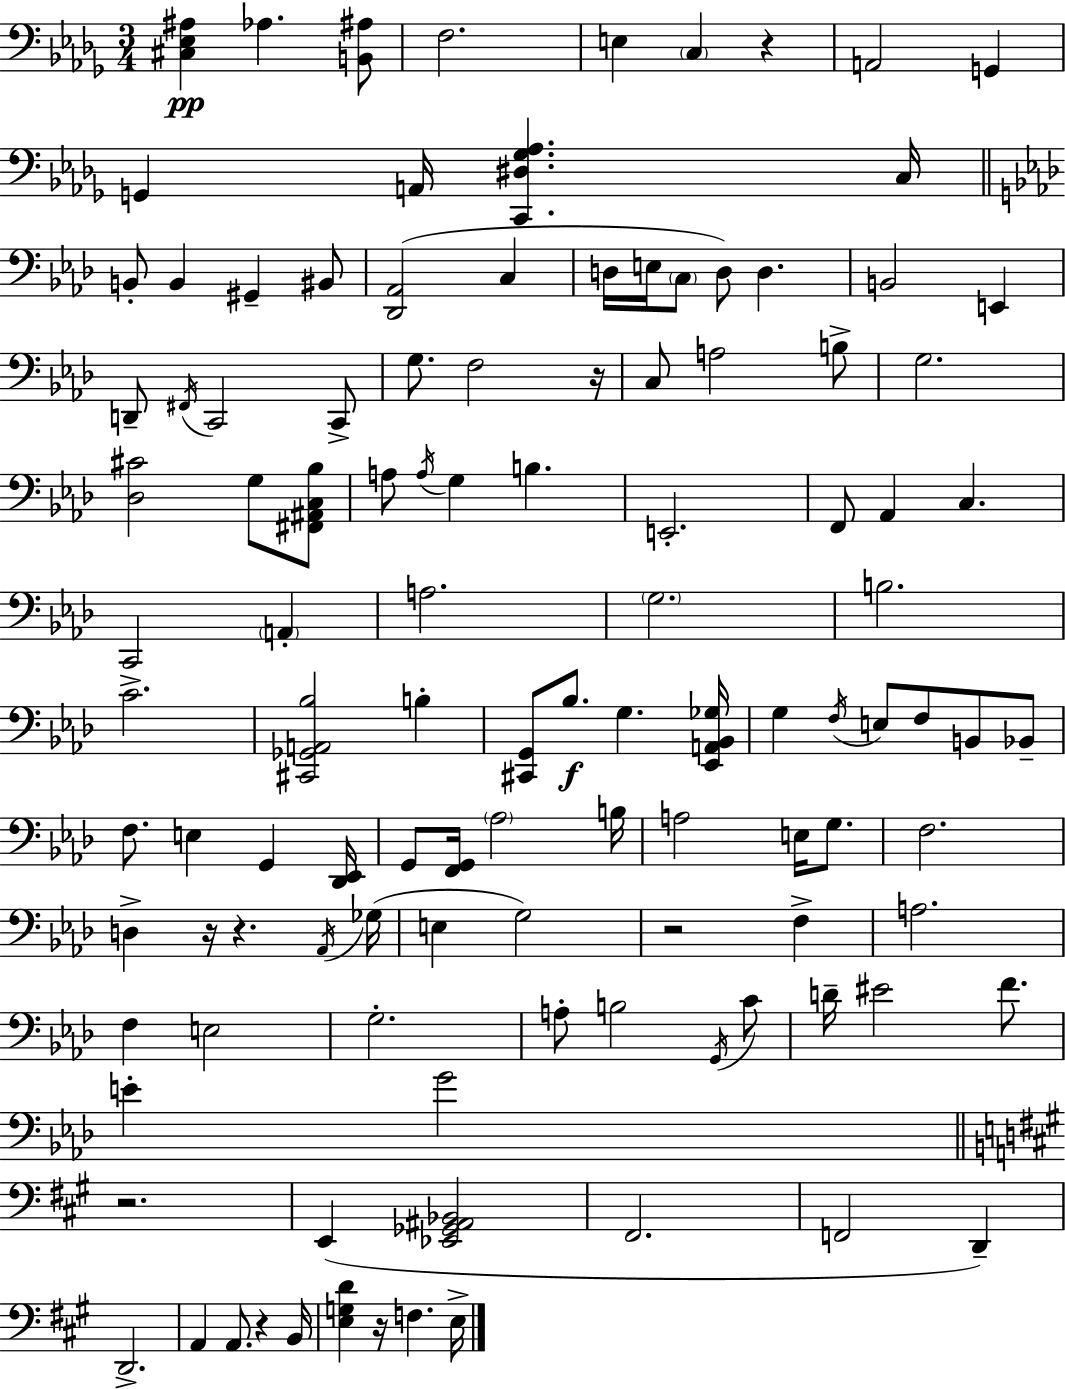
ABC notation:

X:1
T:
M:3/4
L:1/8
K:Bbm clef=bass
!pp![^C,E,^A,]2 _A,3 [=B,,^A,] | F,6 | =E,2 C,2 z2 | =A,,4 =G,,2 |
=G,,2 =A,,/2 [C,,^D,_G,_A,]3 C,/2 ||
K:Ab clef=bass
.=B,, =B,,2 !tenuto!^G,,2 ^B,, | ([D,,A,,]4 C,2 | =D,/2 =E,/2 C, =D,) =D,3 | =B,,4 =E,,2 |
!tenuto!=D,, {/^F,,/2} C,,4 !accent!C,, | G,3/2 F,4 z/2 | C, =A,4 !accent!=B, | G,6 |
[D,^C]4 G, [^F,,^A,,=C,B,] | =A, {/=A,/2} G,2 =B,3 | .=E,,6 | F,, A,,2 C,3 |
C,,4 .=A,,2 | =A,6 | G,6 | =B,6 |
!accent!C6 | [^C,,_G,,=A,,B,]4 .=B,2 | [^C,,G,,] !f!B,3/2 G,3 [E,,=A,,B,,_G,]/2 | G,2 {/F,/2} =E, F, =B,, !tenuto!_B,, |
F,3/2 =E,2 G,,2 [D,,_E,,]/2 | G,, [F,,G,,]/2 A,4 =B,/2 | =A,4 =E,/2 G,3/2 | F,6 |
!accent!=D,2 z/2 z3 {/A,,/2} (_G,/2 | =E,2 G,4) | z4 !accent!F,2 | =A,6 |
F,2 =E,4 | .G,6 | .=A, =B,4 {/G,,/2} C | !tenuto!=D/2 ^E4 F3/2 |
.=E2 G4 ||
K:A clef=bass
z6 | (E,,2 [_E,,_G,,^A,,_B,,]4 | F,,6 | =F,,4 !tenuto!D,,2) |
!accent!D,,6 | A,,2 A,,3/2 z2 B,,/2 | [E,=G,D]2 z/2 =F,3 !accent!E,/2 |]